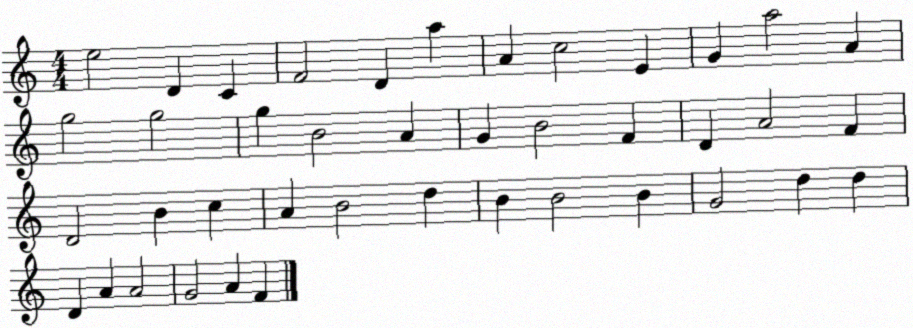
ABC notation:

X:1
T:
M:4/4
L:1/8
K:C
e4 D2 C2 | F4 D2 a2 | A2 c4 E2 | G2 a4 A2 |
g4 g4 | g2 B4 A2 | G2 B4 F2 | D2 A4 F2 |
D4 B2 c2 | A2 B4 d2 | B2 B4 B2 | G4 d2 d2 |
D2 A2 A4 | G4 A2 F2 |]